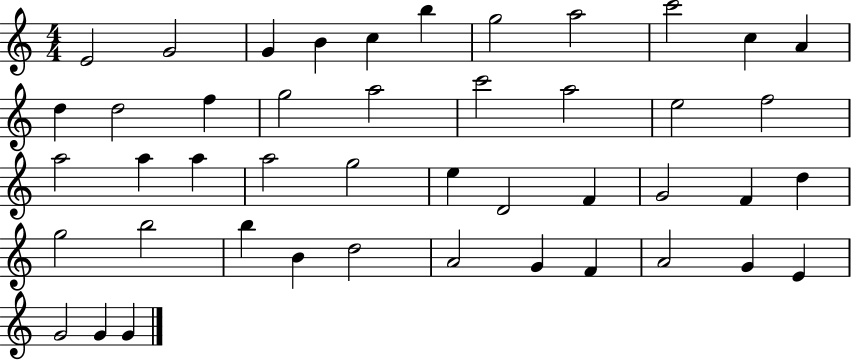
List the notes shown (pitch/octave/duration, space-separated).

E4/h G4/h G4/q B4/q C5/q B5/q G5/h A5/h C6/h C5/q A4/q D5/q D5/h F5/q G5/h A5/h C6/h A5/h E5/h F5/h A5/h A5/q A5/q A5/h G5/h E5/q D4/h F4/q G4/h F4/q D5/q G5/h B5/h B5/q B4/q D5/h A4/h G4/q F4/q A4/h G4/q E4/q G4/h G4/q G4/q